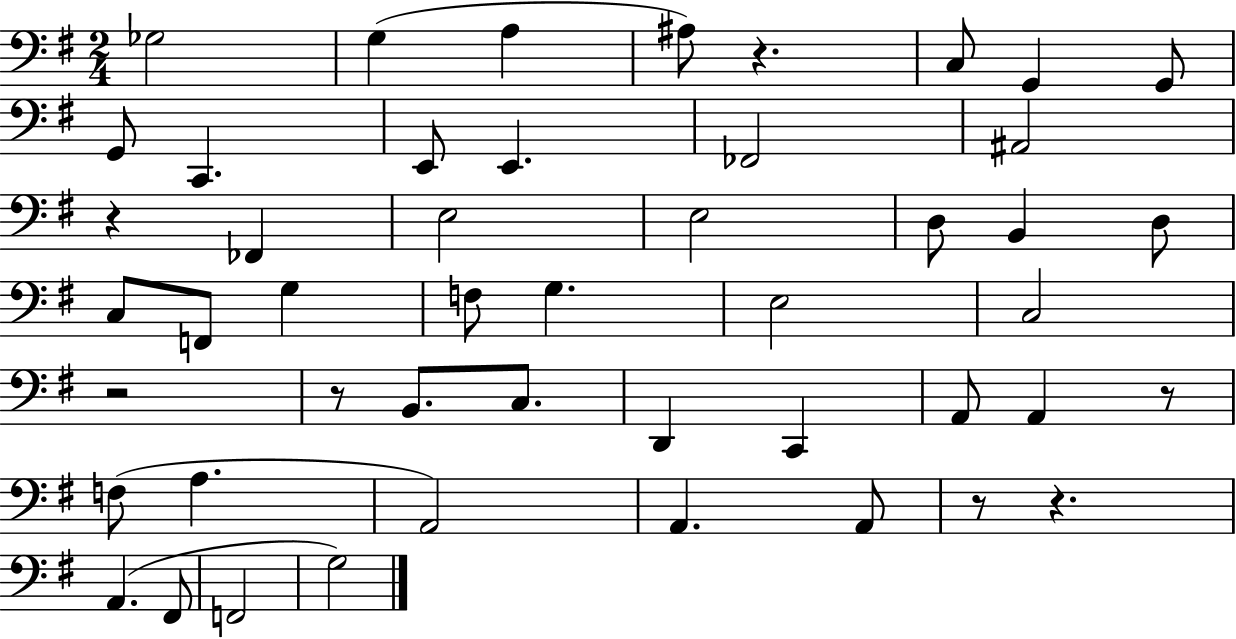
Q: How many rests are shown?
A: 7